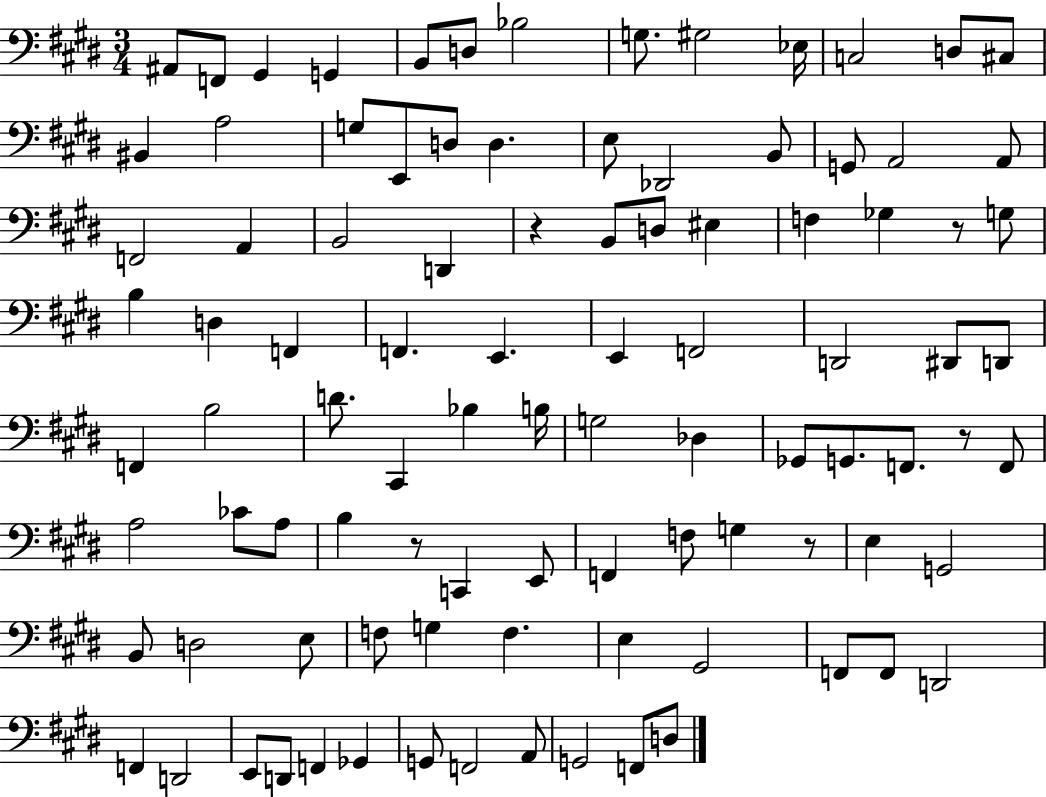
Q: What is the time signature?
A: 3/4